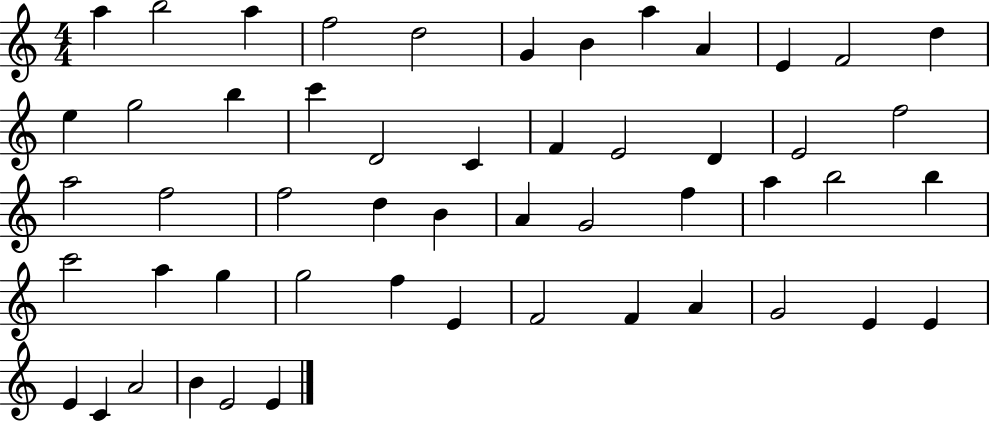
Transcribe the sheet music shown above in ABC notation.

X:1
T:
M:4/4
L:1/8
K:C
a2 b4 a2 | f4 d4 | G2 B2 a2 A2 | E2 F4 d2 |
e2 g4 b2 | c'2 D4 C2 | F2 E4 D2 | E4 f4 |
a4 f4 | f4 d2 B2 | A2 G4 f2 | a2 b4 b2 |
c'4 a2 g2 | g4 f2 E2 | F4 F2 A2 | G4 E2 E2 |
E2 C2 A4 | B2 E4 E2 |]